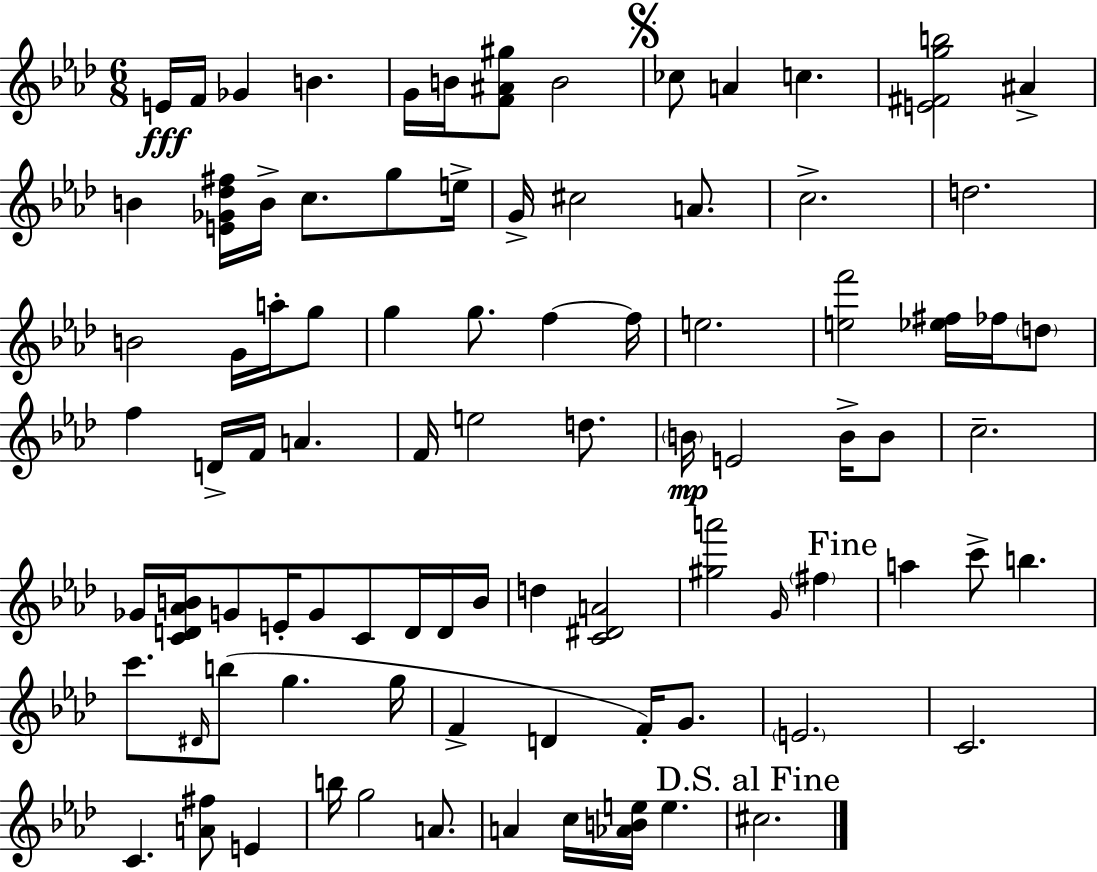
{
  \clef treble
  \numericTimeSignature
  \time 6/8
  \key aes \major
  e'16\fff f'16 ges'4 b'4. | g'16 b'16 <f' ais' gis''>8 b'2 | \mark \markup { \musicglyph "scripts.segno" } ces''8 a'4 c''4. | <e' fis' g'' b''>2 ais'4-> | \break b'4 <e' ges' des'' fis''>16 b'16-> c''8. g''8 e''16-> | g'16-> cis''2 a'8. | c''2.-> | d''2. | \break b'2 g'16 a''16-. g''8 | g''4 g''8. f''4~ f''16 | e''2. | <e'' f'''>2 <ees'' fis''>16 fes''16 \parenthesize d''8 | \break f''4 d'16-> f'16 a'4. | f'16 e''2 d''8. | \parenthesize b'16\mp e'2 b'16-> b'8 | c''2.-- | \break ges'16 <c' d' aes' b'>16 g'8 e'16-. g'8 c'8 d'16 d'16 b'16 | d''4 <c' dis' a'>2 | <gis'' a'''>2 \grace { g'16 } \parenthesize fis''4 | \once \override Score.RehearsalMark.break-visibility = #begin-of-line-invisible \once \override Score.RehearsalMark.self-alignment-X = #RIGHT \mark "Fine" a''4 c'''8-> b''4. | \break c'''8. \grace { dis'16 } b''8( g''4. g''16 | f'4-> d'4 f'16-.) g'8. | \parenthesize e'2. | c'2. | \break c'4. <a' fis''>8 e'4 | b''16 g''2 a'8. | a'4 c''16 <aes' b' e''>16 e''4. | cis''2. | \break \once \override Score.RehearsalMark.break-visibility = #begin-of-line-invisible \once \override Score.RehearsalMark.self-alignment-X = #RIGHT \mark "D.S. al Fine" \bar "|."
}